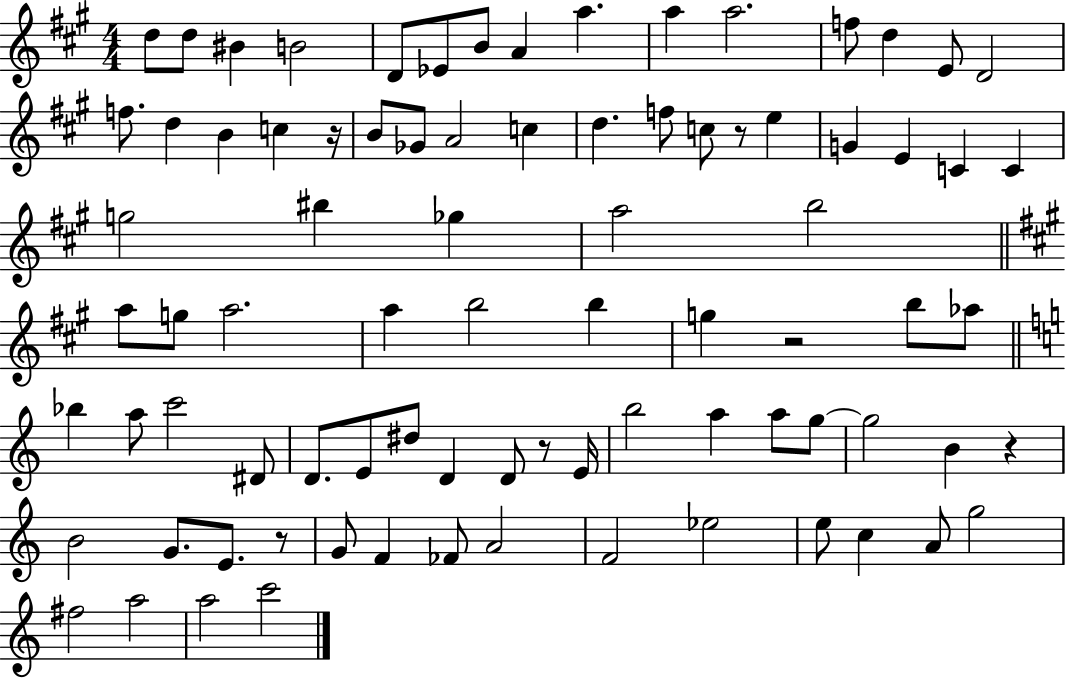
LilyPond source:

{
  \clef treble
  \numericTimeSignature
  \time 4/4
  \key a \major
  d''8 d''8 bis'4 b'2 | d'8 ees'8 b'8 a'4 a''4. | a''4 a''2. | f''8 d''4 e'8 d'2 | \break f''8. d''4 b'4 c''4 r16 | b'8 ges'8 a'2 c''4 | d''4. f''8 c''8 r8 e''4 | g'4 e'4 c'4 c'4 | \break g''2 bis''4 ges''4 | a''2 b''2 | \bar "||" \break \key a \major a''8 g''8 a''2. | a''4 b''2 b''4 | g''4 r2 b''8 aes''8 | \bar "||" \break \key c \major bes''4 a''8 c'''2 dis'8 | d'8. e'8 dis''8 d'4 d'8 r8 e'16 | b''2 a''4 a''8 g''8~ | g''2 b'4 r4 | \break b'2 g'8. e'8. r8 | g'8 f'4 fes'8 a'2 | f'2 ees''2 | e''8 c''4 a'8 g''2 | \break fis''2 a''2 | a''2 c'''2 | \bar "|."
}